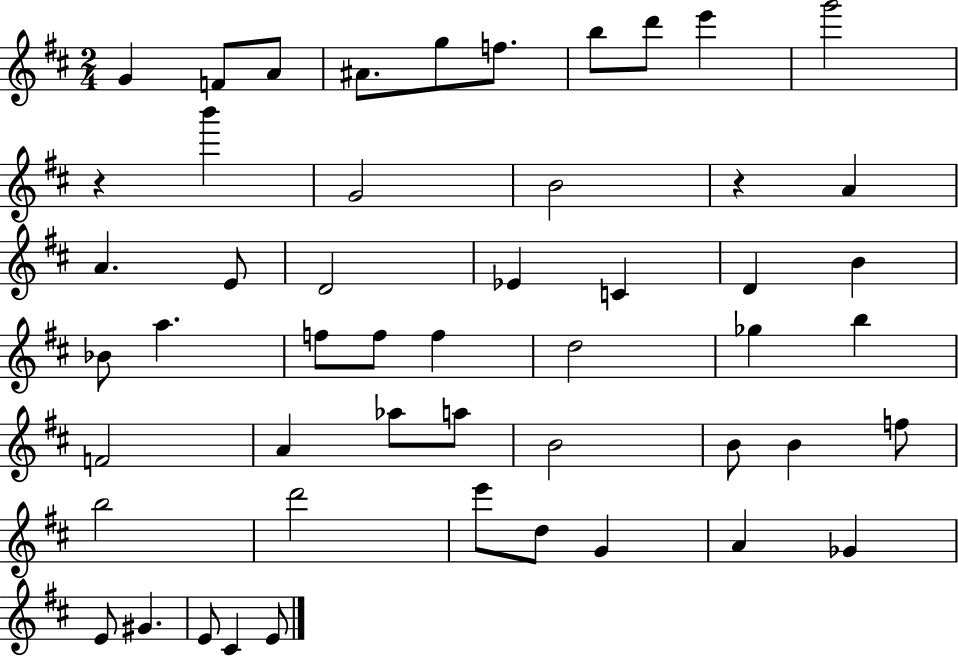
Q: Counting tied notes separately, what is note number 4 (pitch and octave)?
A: A#4